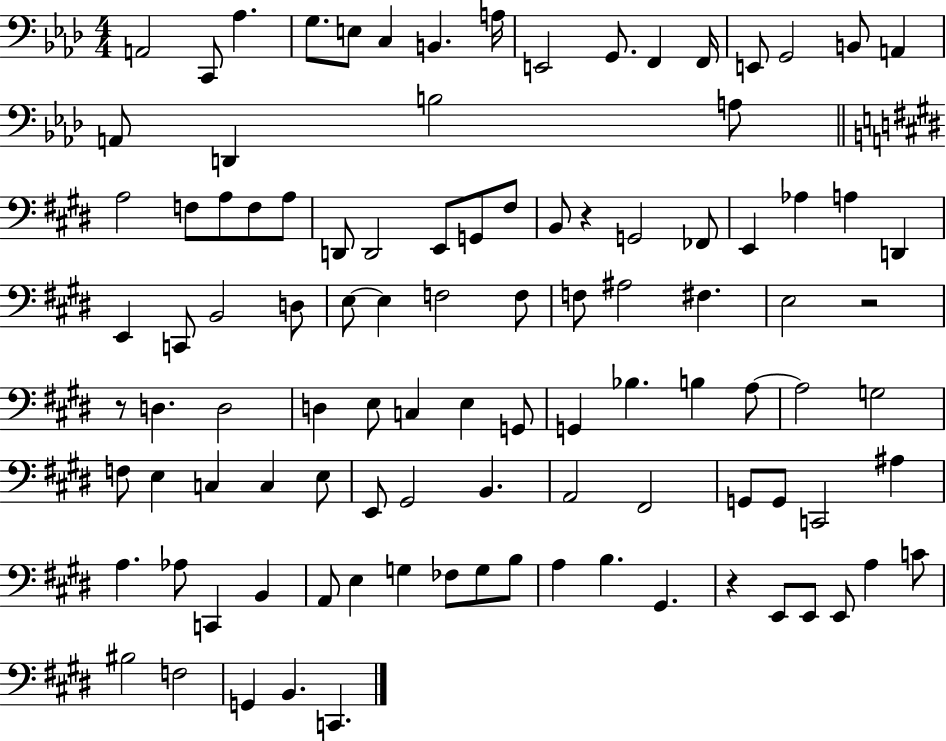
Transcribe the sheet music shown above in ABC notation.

X:1
T:
M:4/4
L:1/8
K:Ab clef=bass
=A,,4 C,, _A,3 | G,3/2 =E, C,2 =B,,3 =A,/2 | =E,,4 G,,3/2 F,,2 F,,/2 | =E,, G,,4 =B,, =A,,2 |
=A,, =D,,2 =B,4 =A, ||
K:E clef=bass
A,4 =F, A, =F, A, | =D,, =D,,4 E,, =G,, F, | B,, z2 =G,,4 _F,, | E,,2 _A,2 =A,2 =D,,2 |
E,,2 =C,, B,,4 =D, | E,- E,2 =F,4 =F, | =F, ^A,4 ^F,3 | E,4 z4 |
z =D,3 =D,4 | =D,2 E, =C,2 E,2 =G,, | =G,,2 _B,3 =B,2 A,- | A,4 =G,4 |
=F, E,2 =C,2 =C,2 E, | E,, G,,4 B,,3 | A,,4 F,,4 | =G,, =G,, =C,,4 ^A,2 |
A,3 _A, =C,,2 B,,2 | A,, E,2 =G,2 _F, =G, B, | A,2 B,3 G,,3 | z2 E,, E,, E,, A,2 =C |
^B,4 =F,4 | =G,,2 B,,3 =C,,3 |]